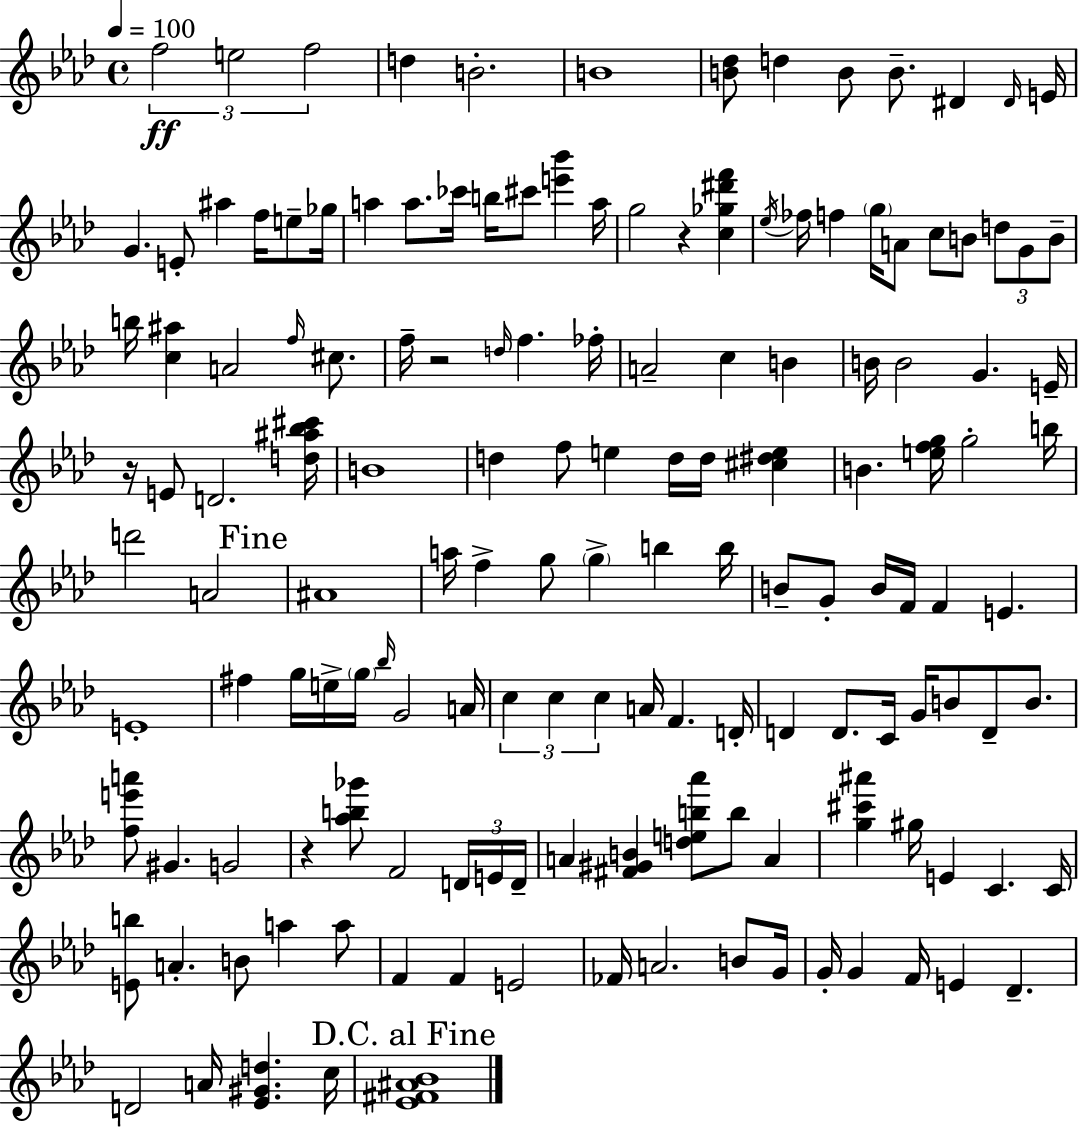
{
  \clef treble
  \time 4/4
  \defaultTimeSignature
  \key aes \major
  \tempo 4 = 100
  \tuplet 3/2 { f''2\ff e''2 f''2 } | d''4 b'2.-. | b'1 | <b' des''>8 d''4 b'8 b'8.-- dis'4 \grace { dis'16 } e'16 | \break g'4. e'8-. ais''4 f''16 e''8-- ges''16 | a''4 a''8. ces'''16 b''16 cis'''8 <e''' bes'''>4 a''16 | g''2 r4 <c'' ges'' dis''' f'''>4 | \acciaccatura { ees''16 } fes''16 f''4 \parenthesize g''16 a'8 c''8 b'8 \tuplet 3/2 { d''8 g'8 b'8-- } | \break b''16 <c'' ais''>4 a'2 \grace { f''16 } cis''8. | f''16-- r2 \grace { d''16 } f''4. fes''16-. | a'2-- c''4 b'4 | b'16 b'2 g'4. e'16-- | \break r16 e'8 d'2. <d'' ais'' bes'' cis'''>16 | b'1 | d''4 f''8 e''4 d''16 d''16 <cis'' dis'' e''>4 | b'4. <e'' f'' g''>16 g''2-. b''16 | \break d'''2 a'2 | \once \override Score.RehearsalMark.break-visibility = #begin-of-line-invisible \once \override Score.RehearsalMark.self-alignment-X = #RIGHT \mark "Fine" ais'1 | a''16 f''4-> g''8 \parenthesize g''4-> b''4 b''16 | b'8-- g'8-. b'16 f'16 f'4 e'4. | \break e'1-. | fis''4 g''16 e''16-> \parenthesize g''16 \grace { bes''16 } g'2 a'16 | \tuplet 3/2 { c''4 c''4 c''4 } a'16 f'4. d'16-. | d'4 d'8. c'16 g'16 b'8 d'8-- b'8. | \break <f'' e''' a'''>8 gis'4. g'2 | r4 <aes'' b'' ges'''>8 f'2 \tuplet 3/2 { d'16 e'16 d'16-- } | a'4 <fis' gis' b'>4 <d'' e'' b'' aes'''>8 b''8 a'4 | <g'' cis''' ais'''>4 gis''16 e'4 c'4. c'16 | \break <e' b''>8 a'4.-. b'8 a''4 a''8 | f'4 f'4 e'2 | fes'16 a'2. b'8 g'16 | g'16-. g'4 f'16 e'4 des'4.-- | \break d'2 a'16 <ees' gis' d''>4. c''16 | <ees' fis' ais' bes'>1 | \once \override Score.RehearsalMark.break-visibility = #begin-of-line-invisible \once \override Score.RehearsalMark.self-alignment-X = #RIGHT \mark "D.C. al Fine" \bar "|."
}